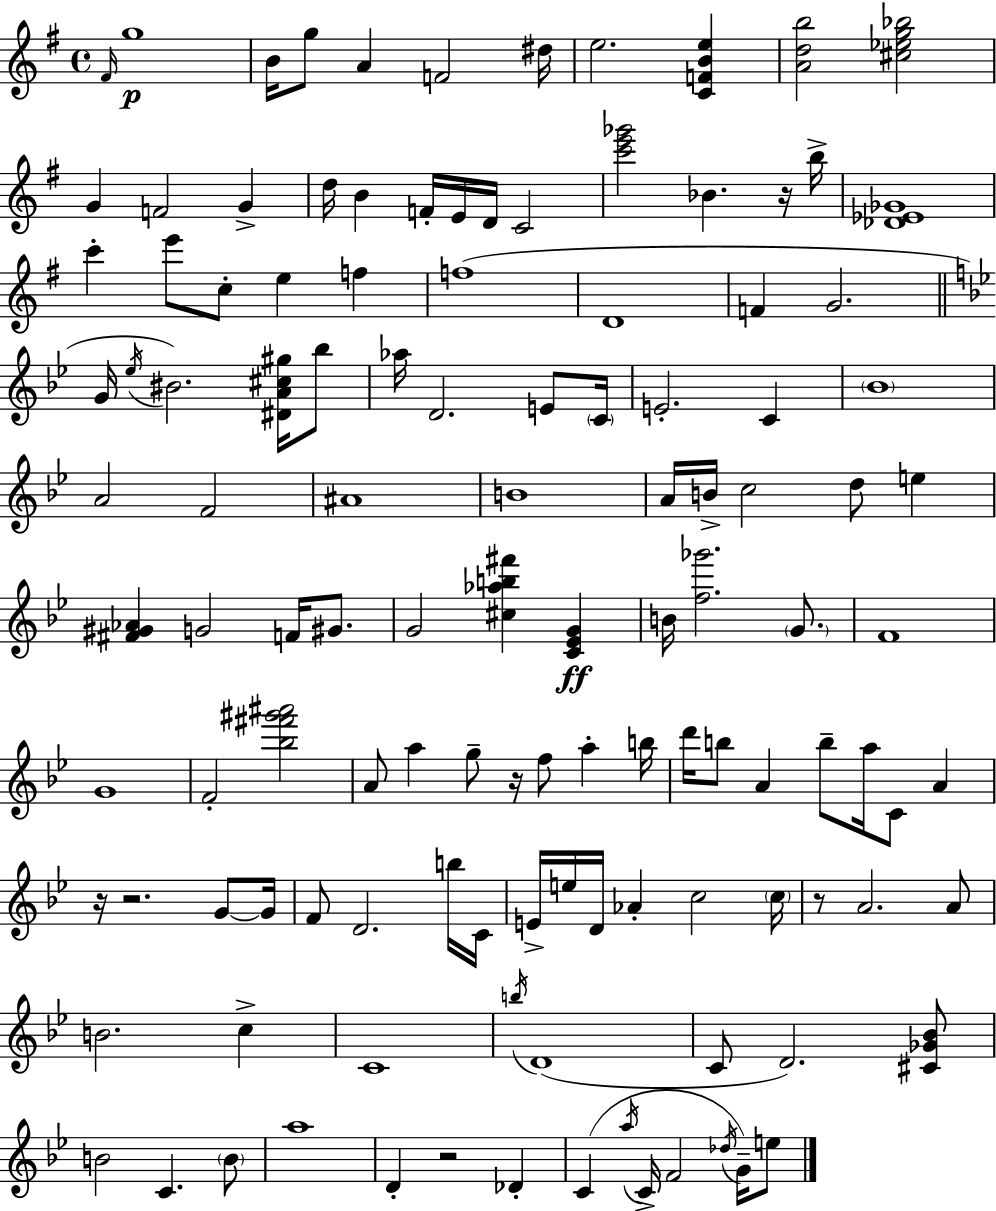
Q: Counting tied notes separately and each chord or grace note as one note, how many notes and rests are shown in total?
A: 122